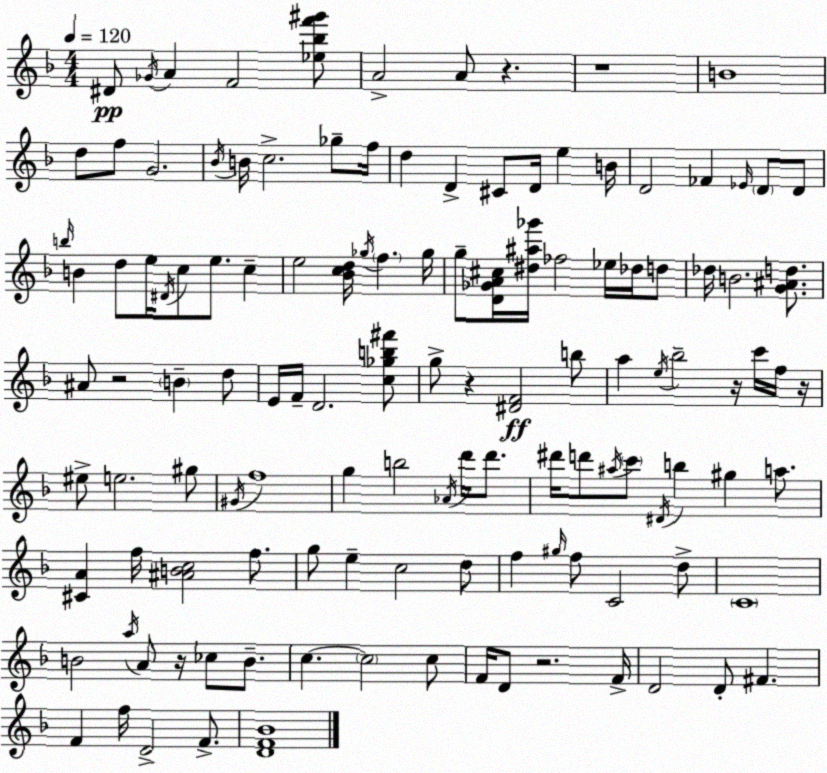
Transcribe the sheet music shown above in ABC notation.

X:1
T:
M:4/4
L:1/8
Q:1/4=120
K:Dm
!pp!^D {/_G/2} A2 F4 [_ebf'^g'] | !accent!A4 A z3 | z8 | =B8 |
d f G6 | {/B/2} =B/2 !accent!c6 !tenuto!_g f/2 | d2 !accent!D2 ^C D/2 e2 =B/2 | D4 _F2 {_E/2} D D |
{=b/2} =B2 d e/2 {/^D/2} c e3/2 !tenuto!c2 | e4 [Bcd]/2 {/_g/2} f3 _g/2 | !tenuto!g [D_GA^c]/2 [^d^a_g']/2 _f4 _e/2 _d/2 =d | _d/2 =B6 [G^A=d]3/2 |
^A z4 !tenuto!=B2 d | E/2 !tenuto!F/2 D6 [c_g=b^f'] | !accent!g z2 !ff![^DF]4 =b | a2 {/e/2} !tenuto!b4 z/2 c'/2 f/2 z/2 |
!accent!^e =e6 ^g | {/^G/2} f8 | g2 =b4 {/_A/2} d'/2 d'3/2 | ^d'/2 =d' {/^a/2} c' {/^D/2} =b2 ^g2 =a3/2 |
[^CA]2 f/2 [^A=B=c]4 f3/2 | g !tenuto!e2 c4 d | f2 {^g/2} f C4 !accent!d | C8 |
=B4 {/a/2} A z/2 _c !tenuto!=B3/2 | c3- c4 c | F/2 D z6 !accent!F/2 | D4 .D ^F3 |
F2 f/2 !accent!D4 !accent!F3/2 | [DFB]8 |]